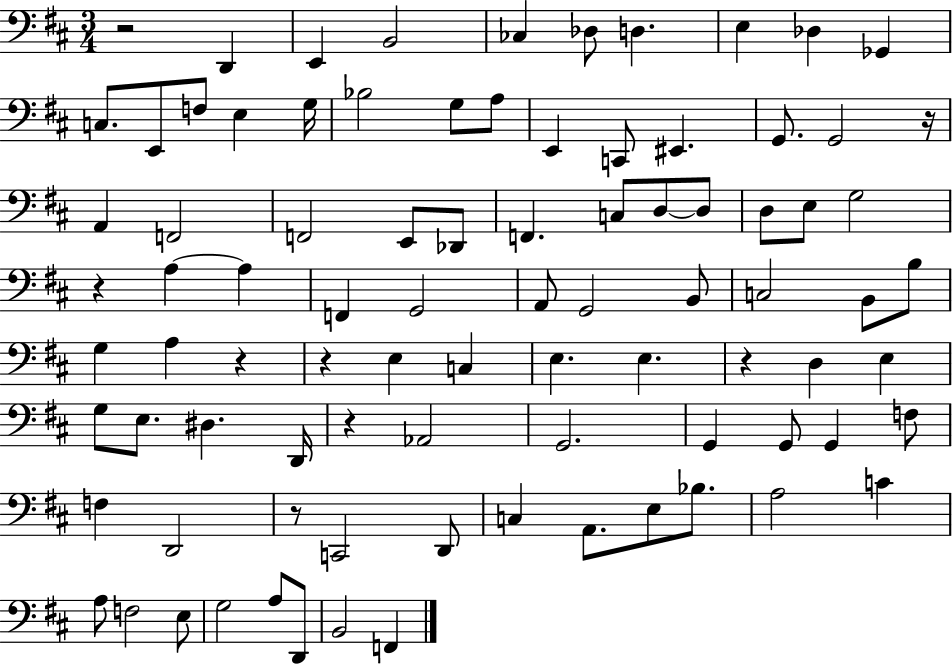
R/h D2/q E2/q B2/h Cb3/q Db3/e D3/q. E3/q Db3/q Gb2/q C3/e. E2/e F3/e E3/q G3/s Bb3/h G3/e A3/e E2/q C2/e E#2/q. G2/e. G2/h R/s A2/q F2/h F2/h E2/e Db2/e F2/q. C3/e D3/e D3/e D3/e E3/e G3/h R/q A3/q A3/q F2/q G2/h A2/e G2/h B2/e C3/h B2/e B3/e G3/q A3/q R/q R/q E3/q C3/q E3/q. E3/q. R/q D3/q E3/q G3/e E3/e. D#3/q. D2/s R/q Ab2/h G2/h. G2/q G2/e G2/q F3/e F3/q D2/h R/e C2/h D2/e C3/q A2/e. E3/e Bb3/e. A3/h C4/q A3/e F3/h E3/e G3/h A3/e D2/e B2/h F2/q